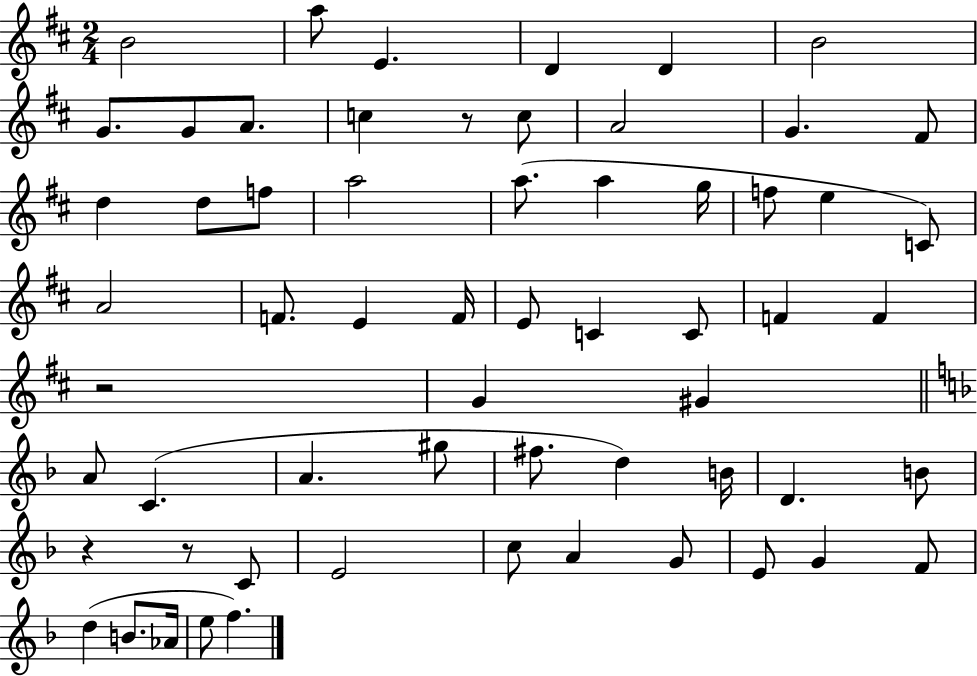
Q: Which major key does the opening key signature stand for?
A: D major